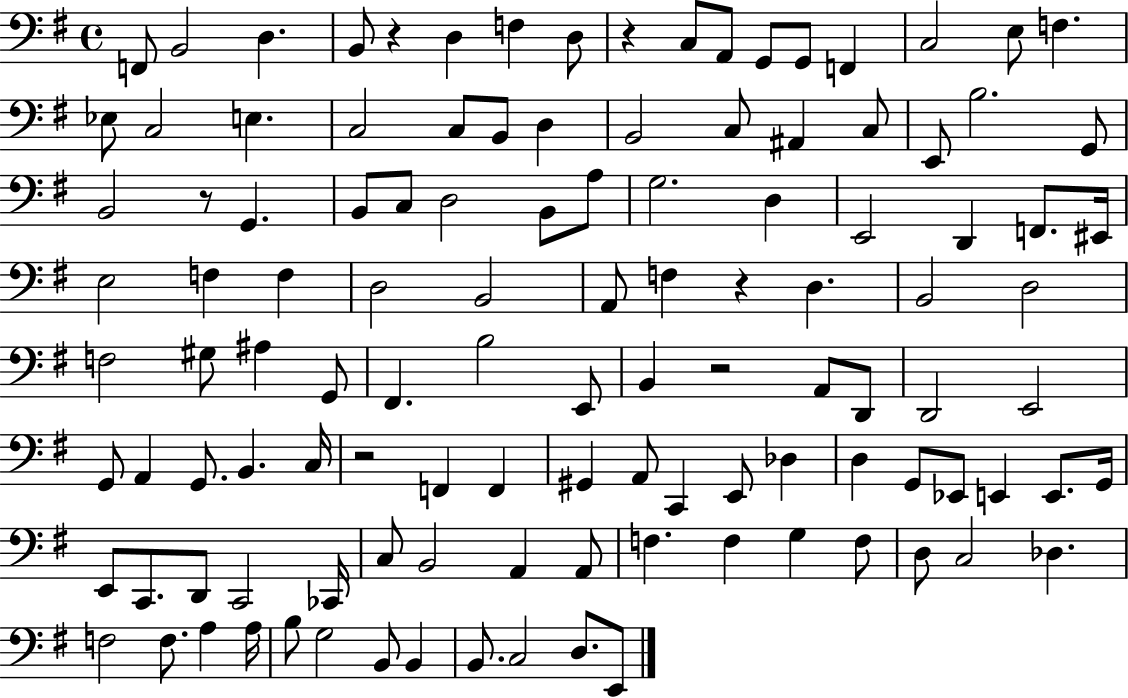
{
  \clef bass
  \time 4/4
  \defaultTimeSignature
  \key g \major
  f,8 b,2 d4. | b,8 r4 d4 f4 d8 | r4 c8 a,8 g,8 g,8 f,4 | c2 e8 f4. | \break ees8 c2 e4. | c2 c8 b,8 d4 | b,2 c8 ais,4 c8 | e,8 b2. g,8 | \break b,2 r8 g,4. | b,8 c8 d2 b,8 a8 | g2. d4 | e,2 d,4 f,8. eis,16 | \break e2 f4 f4 | d2 b,2 | a,8 f4 r4 d4. | b,2 d2 | \break f2 gis8 ais4 g,8 | fis,4. b2 e,8 | b,4 r2 a,8 d,8 | d,2 e,2 | \break g,8 a,4 g,8. b,4. c16 | r2 f,4 f,4 | gis,4 a,8 c,4 e,8 des4 | d4 g,8 ees,8 e,4 e,8. g,16 | \break e,8 c,8. d,8 c,2 ces,16 | c8 b,2 a,4 a,8 | f4. f4 g4 f8 | d8 c2 des4. | \break f2 f8. a4 a16 | b8 g2 b,8 b,4 | b,8. c2 d8. e,8 | \bar "|."
}